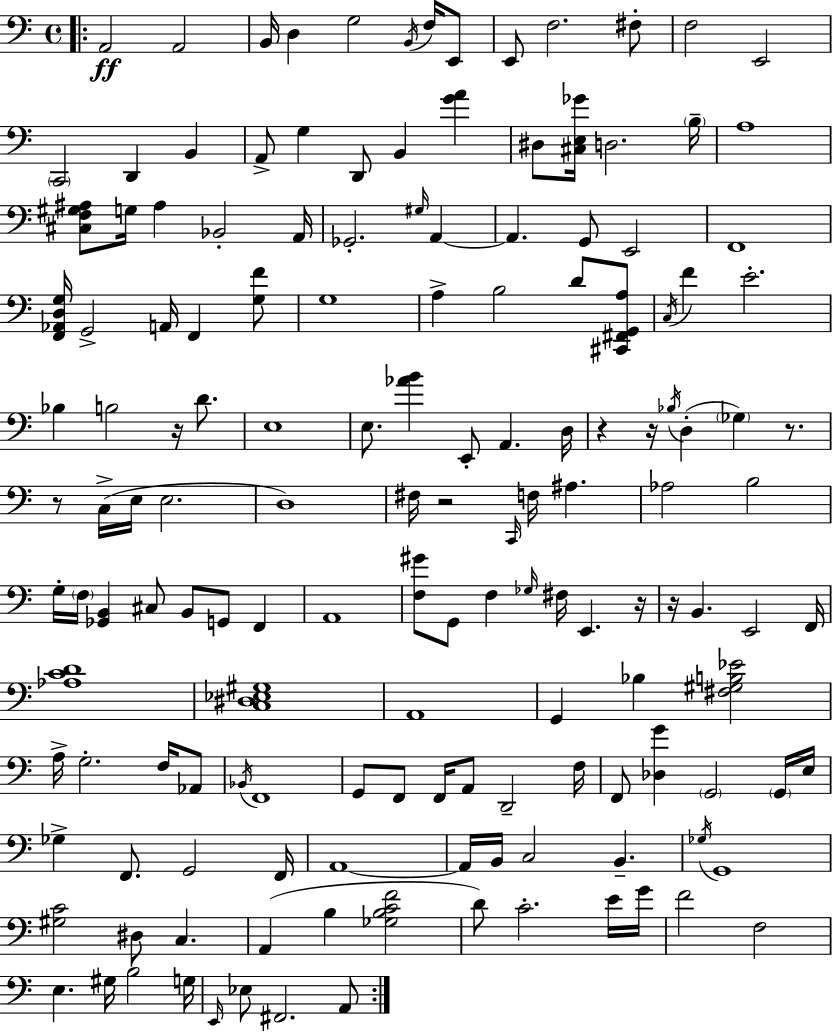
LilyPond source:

{
  \clef bass
  \time 4/4
  \defaultTimeSignature
  \key a \minor
  \repeat volta 2 { \bar ".|:" a,2\ff a,2 | b,16 d4 g2 \acciaccatura { b,16 } f16 e,8 | e,8 f2. fis8-. | f2 e,2 | \break \parenthesize c,2 d,4 b,4 | a,8-> g4 d,8 b,4 <g' a'>4 | dis8 <cis e ges'>16 d2. \parenthesize b16-- | a1 | \break <cis f gis ais>8 g16 ais4 bes,2-. a,16 | ges,2.-. \grace { gis16 } a,4~ | a,4. g,8 e,2 | f,1 | \break <f, aes, d g>16 g,2-> a,16 f,4 <g f'>8 | g1 | a4-> b2 d'8 <cis, fis, g, a>8 | \acciaccatura { c16 } f'4 e'2.-. | \break bes4 b2 r16 d'8. | e1 | e8. <aes' b'>4 e,8-. a,4. d16 | r4 r16 \acciaccatura { bes16 }( d4-. \parenthesize ges4) r8. | \break r8 c16->( e16 e2. | d1) | fis16 r2 \grace { c,16 } f16 ais4. | aes2 b2 | \break g16-. \parenthesize f16 <ges, b,>4 cis8 b,8 g,8 f,4 | a,1 | <f gis'>8 g,8 f4 \grace { ges16 } fis16 e,4. r16 | r16 b,4. e,2 f,16 | \break <aes c' d'>1 | <c dis ees gis>1 | a,1 | g,4 bes4 <fis gis b ees'>2 | \break a16-> g2.-. f16 aes,8 | \acciaccatura { bes,16 } f,1 | g,8 f,8 f,16 a,8 d,2-- f16 | f,8 <des g'>4 \parenthesize g,2 \parenthesize g,16 e16 | \break ges4-> f,8. g,2 f,16 | a,1~ | a,16 b,16 c2 b,4.-- | \acciaccatura { ges16 } g,1 | \break <gis c'>2 dis8 c4. | a,4( b4 <ges b c' f'>2 | d'8) c'2.-. e'16 g'16 | f'2 f2 | \break e4. gis16 b2 g16 | \grace { e,16 } ees8 fis,2. a,8 | }
}